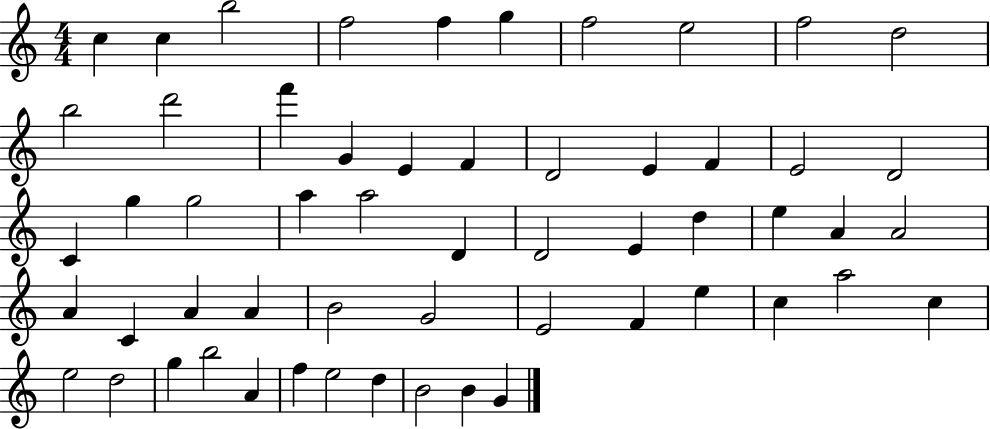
C5/q C5/q B5/h F5/h F5/q G5/q F5/h E5/h F5/h D5/h B5/h D6/h F6/q G4/q E4/q F4/q D4/h E4/q F4/q E4/h D4/h C4/q G5/q G5/h A5/q A5/h D4/q D4/h E4/q D5/q E5/q A4/q A4/h A4/q C4/q A4/q A4/q B4/h G4/h E4/h F4/q E5/q C5/q A5/h C5/q E5/h D5/h G5/q B5/h A4/q F5/q E5/h D5/q B4/h B4/q G4/q